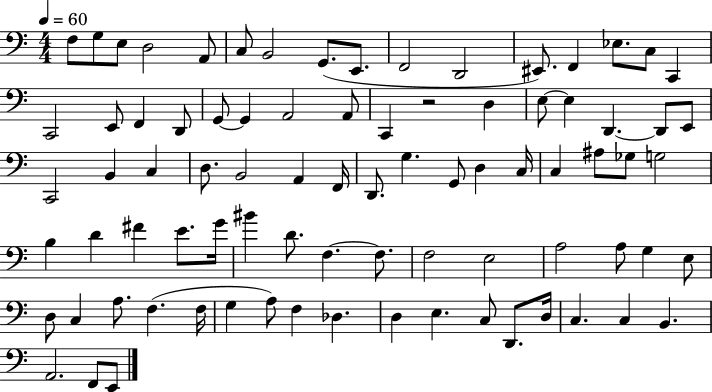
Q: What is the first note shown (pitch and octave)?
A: F3